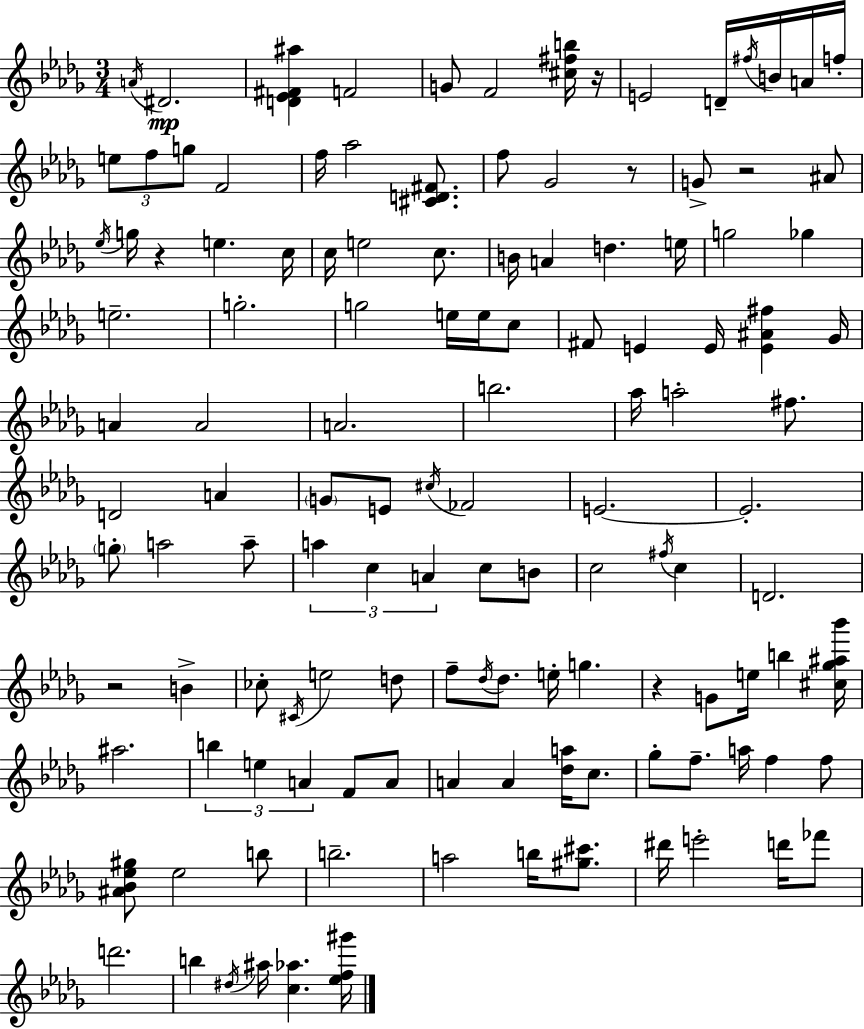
{A4/s} D#4/h. [D4,Eb4,F#4,A#5]/q F4/h G4/e F4/h [C#5,F#5,B5]/s R/s E4/h D4/s {F#5/s} B4/s A4/s F5/s 3(E5/e F5/e G5/e) F4/h F5/s Ab5/h [C#4,D4,F#4]/e. F5/e Gb4/h R/e G4/e R/h A#4/e {Eb5/s} G5/s R/q E5/q. C5/s C5/s E5/h C5/e. B4/s A4/q D5/q. E5/s G5/h Gb5/q E5/h. G5/h. G5/h E5/s E5/s C5/e F#4/e E4/q E4/s [E4,A#4,F#5]/q Gb4/s A4/q A4/h A4/h. B5/h. Ab5/s A5/h F#5/e. D4/h A4/q G4/e E4/e {C#5/s} Fb4/h E4/h. E4/h. G5/e A5/h A5/e 3(A5/q C5/q A4/q) C5/e B4/e C5/h {F#5/s} C5/q D4/h. R/h B4/q Cb5/e {C#4/s} E5/h D5/e F5/e {Db5/s} Db5/e. E5/s G5/q. R/q G4/e E5/s B5/q [C#5,Gb5,A#5,Bb6]/s A#5/h. 3(B5/q E5/q A4/q) F4/e A4/e A4/q A4/q [Db5,A5]/s C5/e. Gb5/e F5/e. A5/s F5/q F5/e [A#4,Bb4,Eb5,G#5]/e Eb5/h B5/e B5/h. A5/h B5/s [G#5,C#6]/e. D#6/s E6/h D6/s Fb6/e D6/h. B5/q {D#5/s} A#5/s [C5,Ab5]/q. [Eb5,F5,G#6]/s